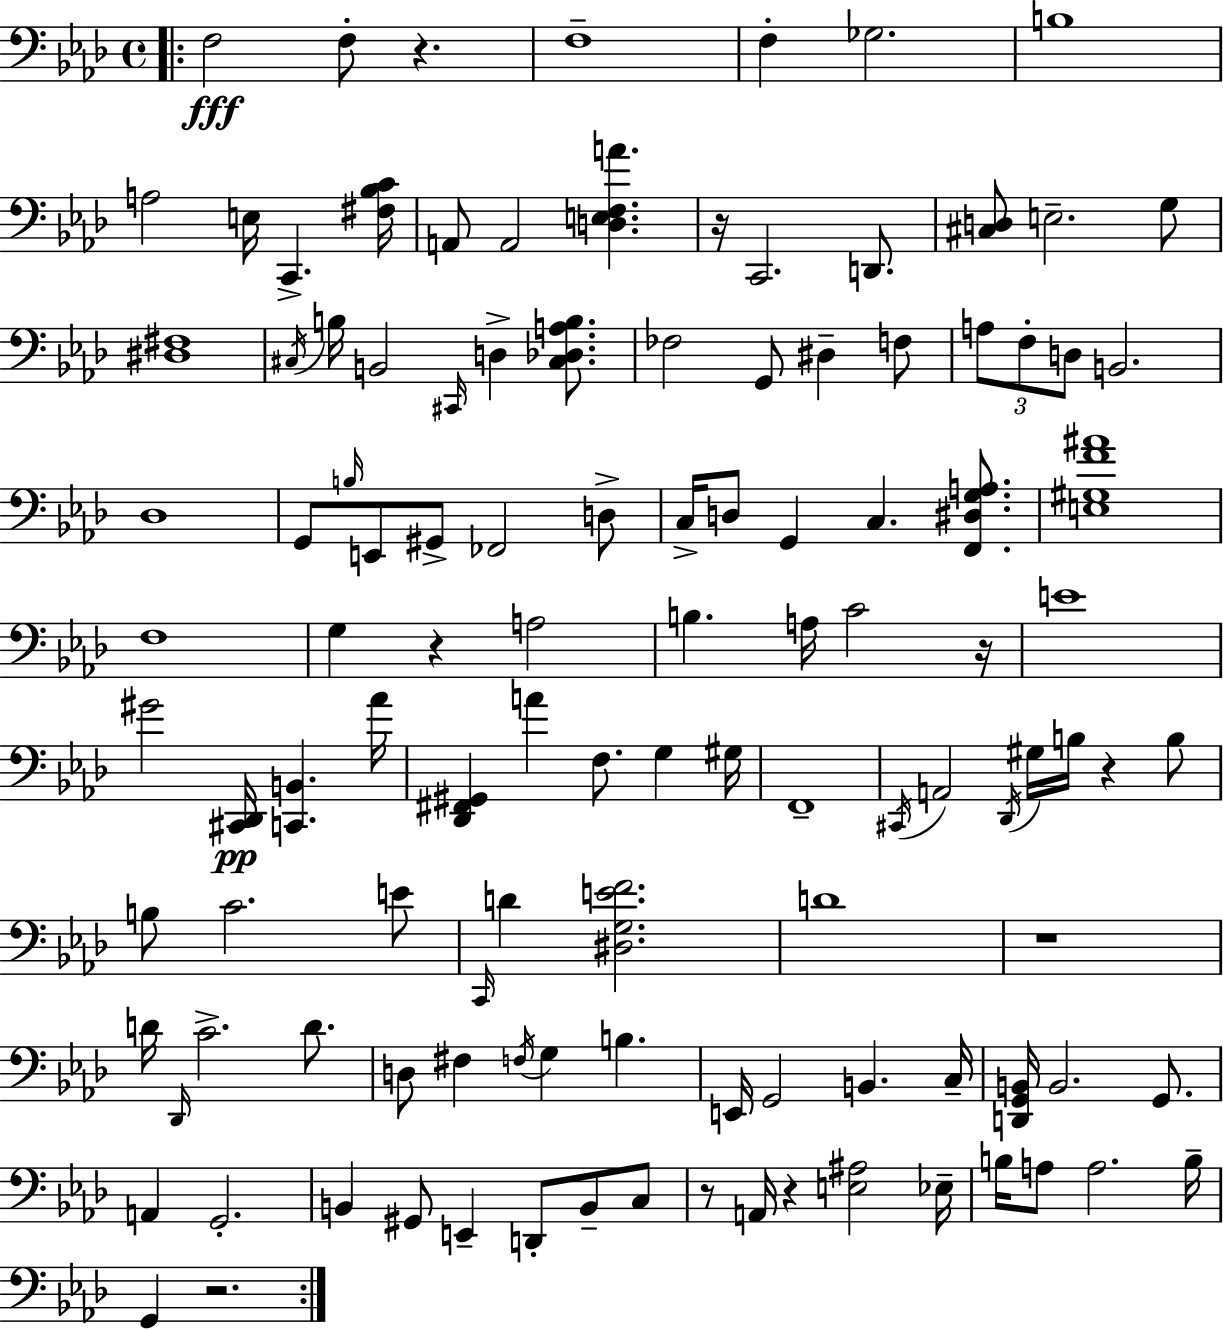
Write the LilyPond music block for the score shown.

{
  \clef bass
  \time 4/4
  \defaultTimeSignature
  \key f \minor
  \repeat volta 2 { \bar ".|:" f2\fff f8-. r4. | f1-- | f4-. ges2. | b1 | \break a2 e16 c,4.-> <fis bes c'>16 | a,8 a,2 <d e f a'>4. | r16 c,2. d,8. | <cis d>8 e2.-- g8 | \break <dis fis>1 | \acciaccatura { cis16 } b16 b,2 \grace { cis,16 } d4-> <cis des a b>8. | fes2 g,8 dis4-- f8 | \tuplet 3/2 { a8 f8-. d8 } b,2. | \break des1 | g,8 \grace { b16 } e,8 gis,8-> fes,2 d8-> | c16-> d8 g,4 c4. <f, dis g a>8. | <e gis f' ais'>1 | \break f1 | g4 r4 a2 | b4. a16 c'2 r16 | e'1 | \break gis'2 <cis, des,>16\pp <c, b,>4. aes'16 | <des, fis, gis,>4 a'4 f8. g4 gis16 | f,1-- | \acciaccatura { cis,16 } a,2 \acciaccatura { des,16 } gis16 b16 r4 b8 | \break b8 c'2. e'8 | \grace { c,16 } d'4 <dis g e' f'>2. | d'1 | r1 | \break d'16 \grace { des,16 } c'2.-> d'8. | d8 fis4 \acciaccatura { f16 } g4 b4. | e,16 g,2 b,4. c16-- | <d, g, b,>16 b,2. g,8. | \break a,4 g,2.-. | b,4 gis,8 e,4-- d,8-. b,8-- c8 | r8 a,16 r4 <e ais>2 ees16-- | b16 a8 a2. b16-- | \break g,4 r2. | }
}